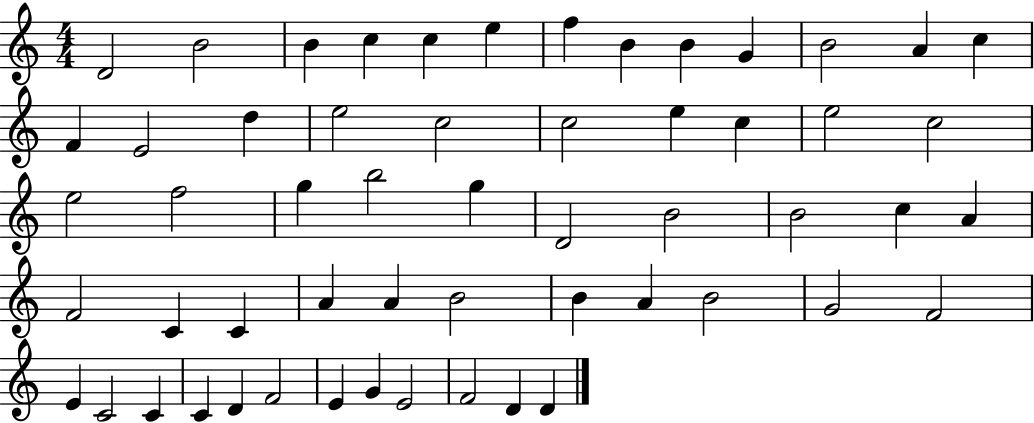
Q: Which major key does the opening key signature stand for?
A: C major